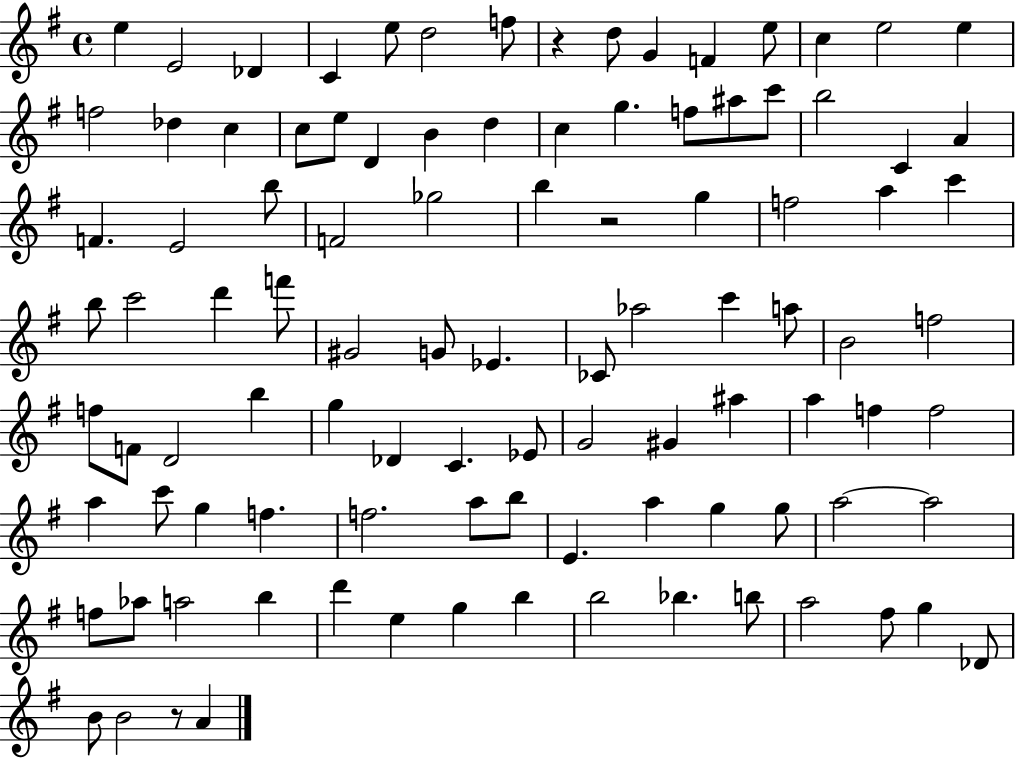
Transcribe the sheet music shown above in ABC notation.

X:1
T:
M:C
L:1/8
K:G
e2 E4 _D2 | C2 e d4 =f | z2 d G2 =F2 e | c2 e4 e2 |
=f4 _d2 c2 | c e D2 B2 d2 | c2 g3 =f ^a c' | b4 C2 A2 |
=F3 E4 b | =F4 _g4 | b2 z4 g2 | =f4 a2 c'2 |
b c'4 d'2 =f' | ^G4 =G _E3 | _C _a4 =c'2 =a | B4 =f4 |
=f =F D4 b2 | g2 _D2 C3 _E | G4 ^G2 ^a2 | a2 =f2 =f4 |
a2 c' g2 =f3 | =f6 a b | E3 a2 g2 g | a4- a4 |
=f _a =a4 b2 | d'2 e2 g2 b2 | b4 _b3 =b | a4 f g2 _D |
B B4 z A2 |]